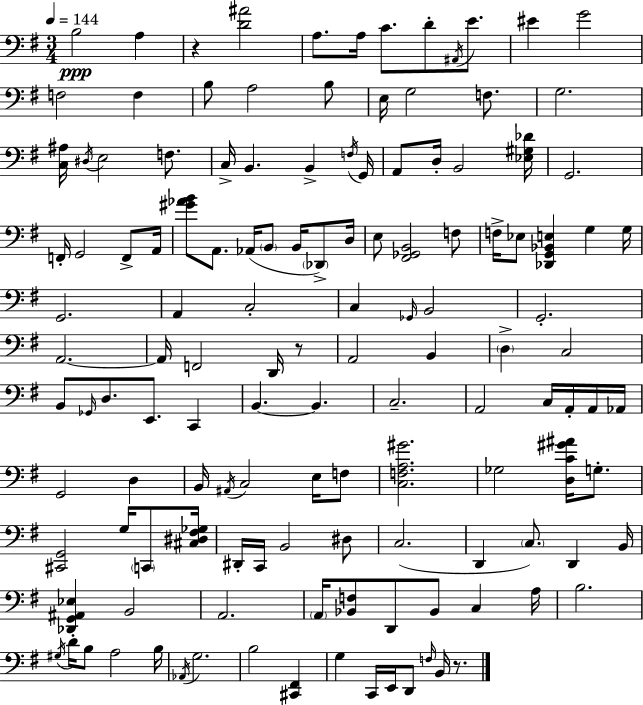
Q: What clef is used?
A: bass